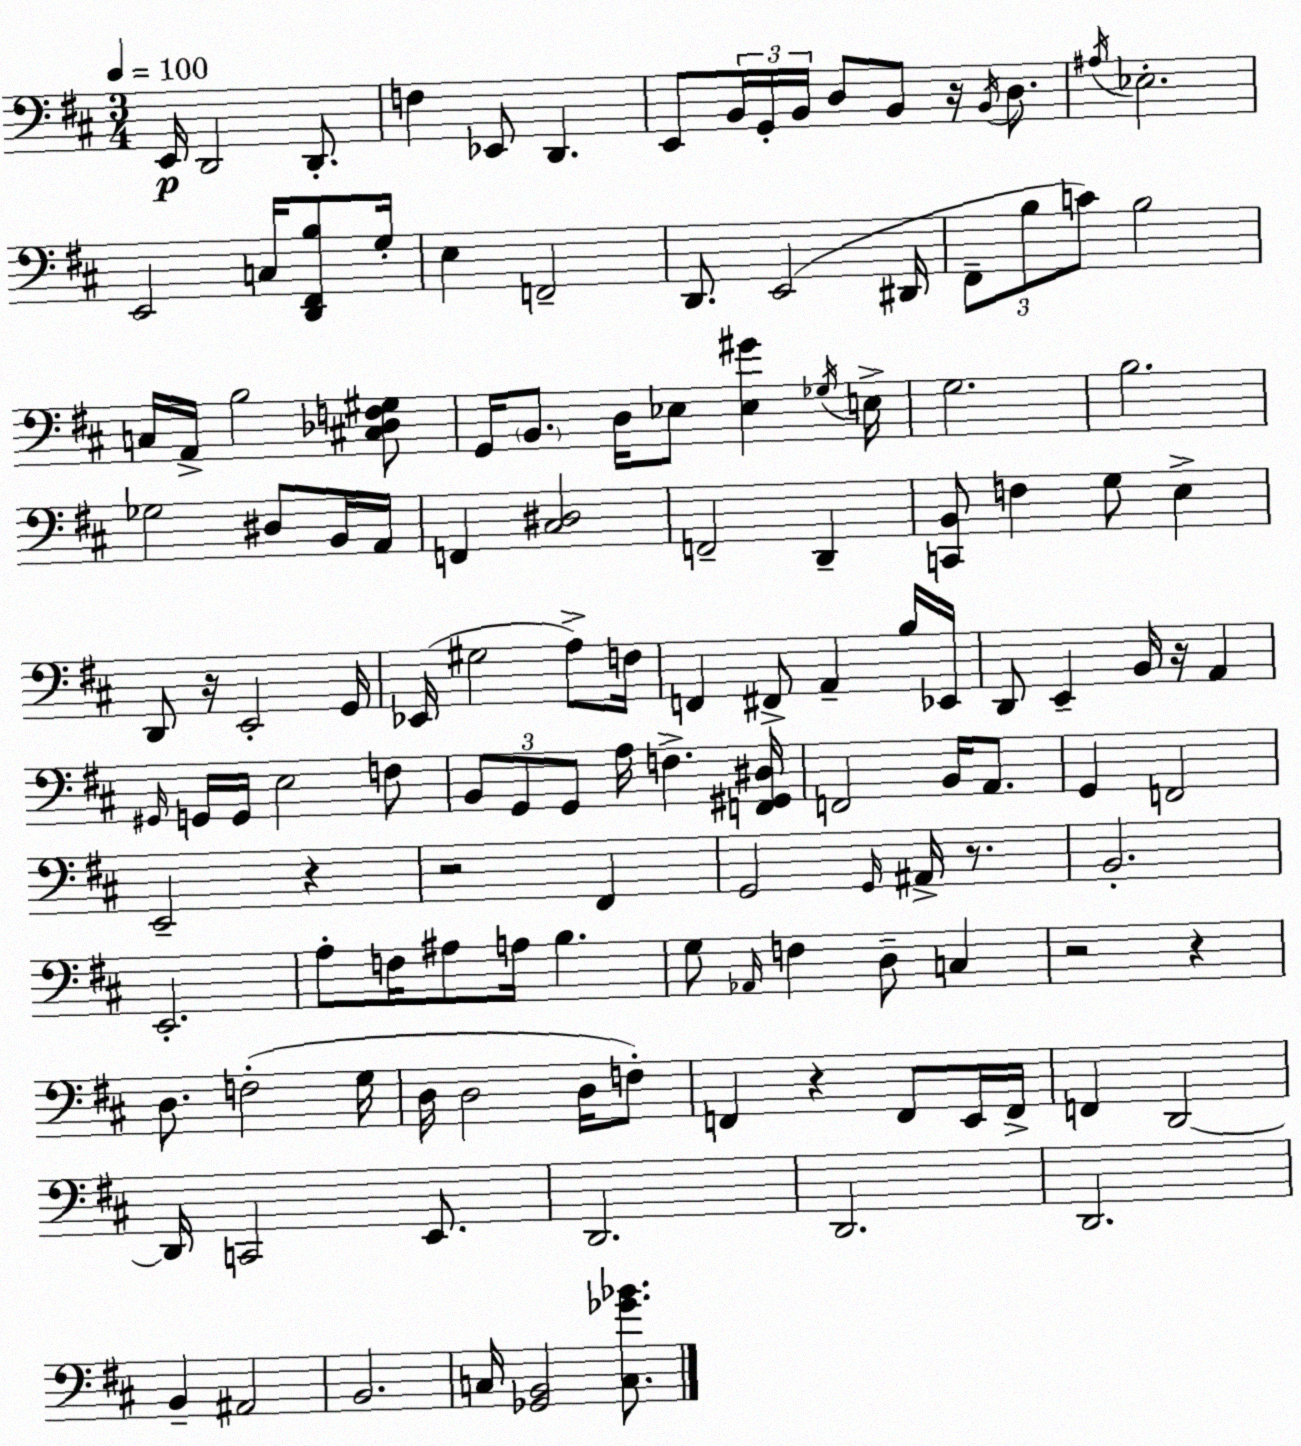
X:1
T:
M:3/4
L:1/8
Q:1/4=100
K:D clef=bass
!p!E,,/2 D,,4 .D,,3/2 | =F,2 _E,, D,,3 | E,, (3B,,/2 .G,,/2 B,,/2 D, B,, z/2 {/B,,/2} D,3/2 | {/^A,/2} ._E,6 |
E,,4 =C,/2 [D,,F,,B,] .G,/2 | E,2 !tenuto!=F,,4 | D,,3/2 (E,,4 ^D,,/2 | (3!tenuto!F,, B, =C) B,4 |
=C,/2 !accent!A,,/2 B,4 [^C,_D,=F,^G,] | G,,/2 B,,3/2 D,/2 _E, [_E,^G]2 {/_G,/2} !accent!=E,/2 | G,6 | B,6 |
_G,4 ^D, B,,/2 A,,/2 | =F,,2 [C,^D,]4 | !tenuto!=F,,4 !tenuto!D,,2 | [=C,,B,,] =F,2 G, !accent!E,2 |
D,, z/2 .E,,4 G,,/2 | (_E,,/2 ^G,4 !accent!A,) =F,/2 | =F,,2 !accent!^F,, !tenuto!A,,2 B,/2 _E,,/2 | D,, !tenuto!E,,2 B,,/2 z/2 A,,2 |
{^G,,/2} =G,,/2 =G,,/2 E,4 =F, | (3B,, G,, G,, A,/2 !accent!=F,3 [=F,,^G,,^D,]/2 | =F,,4 B,,/2 A,,3/2 | G,,2 =F,,4 |
!tenuto!E,,4 z2 | z4 F,,2 | G,,4 {G,,/2} !accent!^A,,/2 z3/2 | .B,,6 |
.E,,6 | .A, =F,/2 ^A, =A,/2 B,3 | G, {_A,,/2} =F,2 !tenuto!D, =C,2 | z4 z2 |
D,3/2 (.=F,4 G,/2 | D,/2 D,4 D,/2 .=F,) | =F,,2 z2 =F,, E,,/2 !accent!=F,,/2 | =F,,2 D,,4- |
D,,/2 =C,,4 E,,3/2 | D,,6 | D,,6 | D,,6 |
!tenuto!B,,2 ^A,,4 | B,,6 | =C,/2 [_G,,B,,]4 [=C,_G_B]3/2 |]